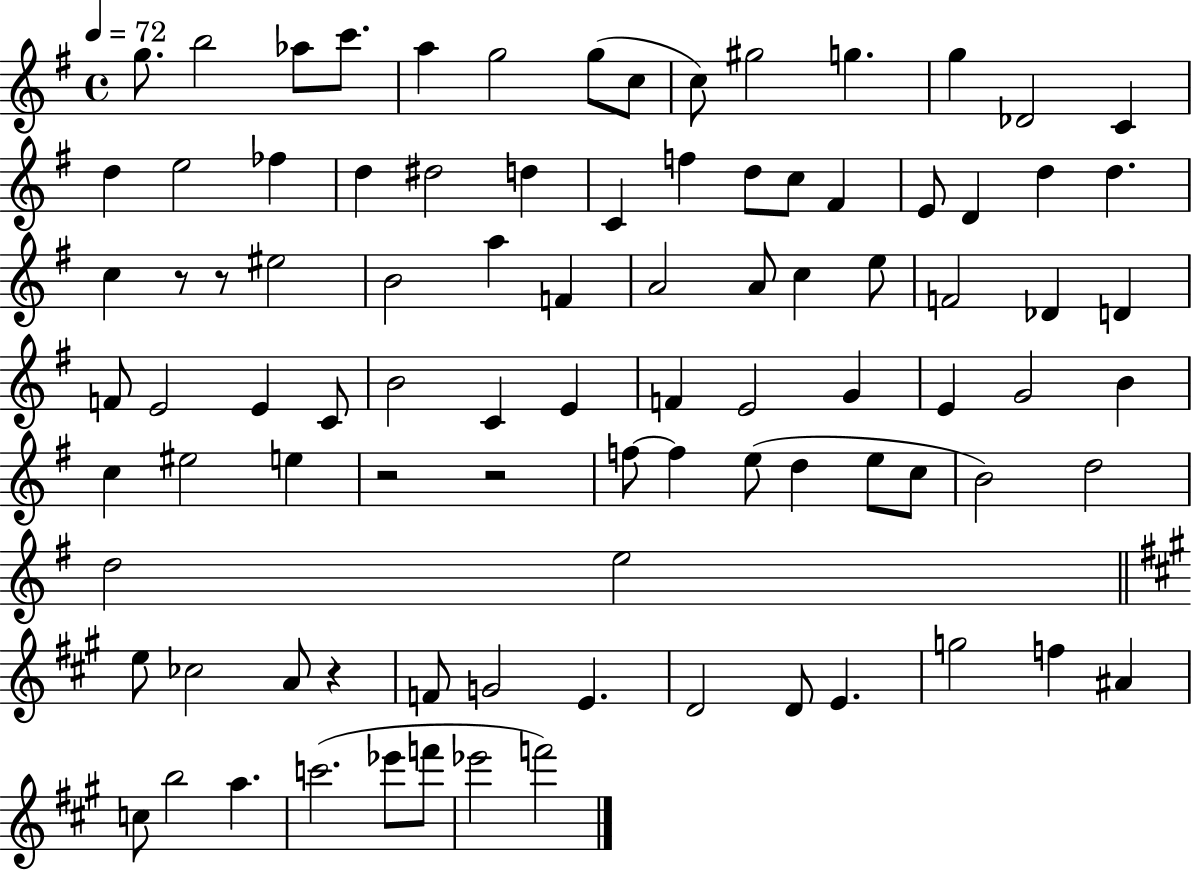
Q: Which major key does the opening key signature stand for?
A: G major